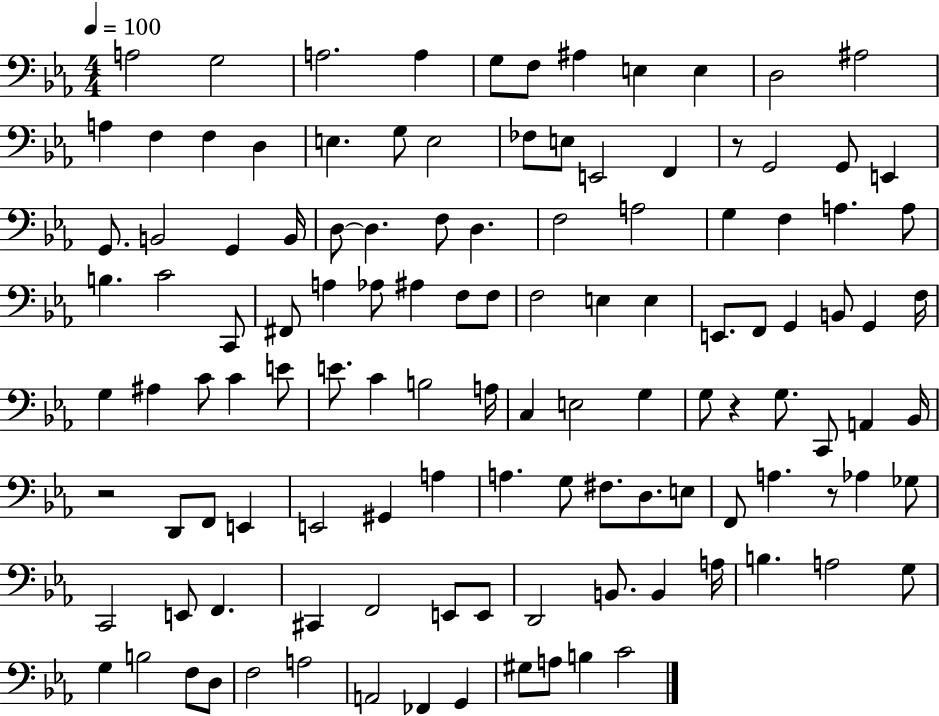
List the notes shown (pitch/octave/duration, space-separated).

A3/h G3/h A3/h. A3/q G3/e F3/e A#3/q E3/q E3/q D3/h A#3/h A3/q F3/q F3/q D3/q E3/q. G3/e E3/h Fb3/e E3/e E2/h F2/q R/e G2/h G2/e E2/q G2/e. B2/h G2/q B2/s D3/e D3/q. F3/e D3/q. F3/h A3/h G3/q F3/q A3/q. A3/e B3/q. C4/h C2/e F#2/e A3/q Ab3/e A#3/q F3/e F3/e F3/h E3/q E3/q E2/e. F2/e G2/q B2/e G2/q F3/s G3/q A#3/q C4/e C4/q E4/e E4/e. C4/q B3/h A3/s C3/q E3/h G3/q G3/e R/q G3/e. C2/e A2/q Bb2/s R/h D2/e F2/e E2/q E2/h G#2/q A3/q A3/q. G3/e F#3/e. D3/e. E3/e F2/e A3/q. R/e Ab3/q Gb3/e C2/h E2/e F2/q. C#2/q F2/h E2/e E2/e D2/h B2/e. B2/q A3/s B3/q. A3/h G3/e G3/q B3/h F3/e D3/e F3/h A3/h A2/h Fb2/q G2/q G#3/e A3/e B3/q C4/h